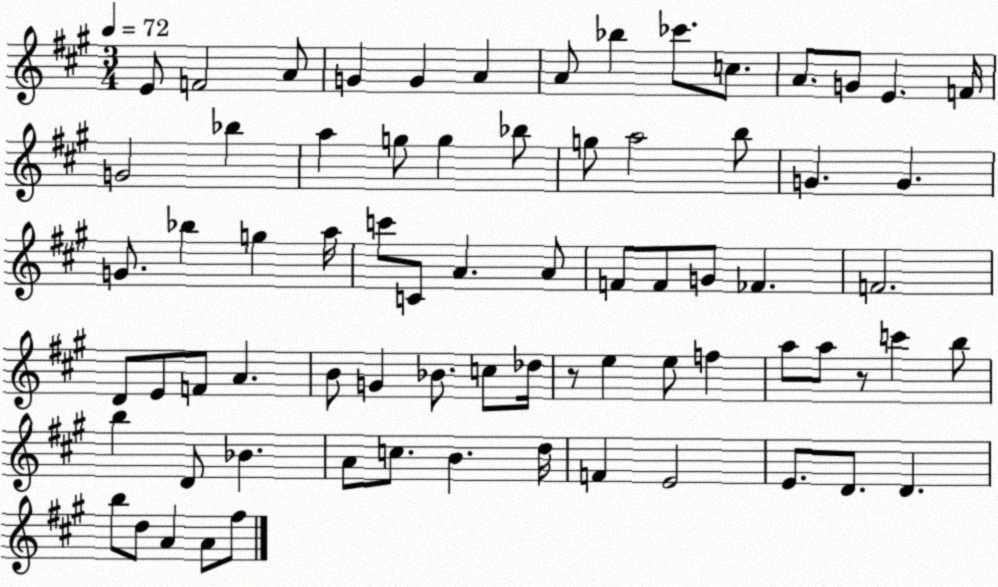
X:1
T:
M:3/4
L:1/8
Q:1/4=72
K:A
E =F4 A | =G2 =G2 A2 | A _b2 _c'3/2 =c3/2 | A3/2 =G E3 =F/2 |
=G4 _b2 | a2 =g =g2 _b | =g a4 b | =G3 =G3 |
=G3/2 _b2 =g2 a/2 | =c' =C A3 A | =F =F =G _F3 | =F6 |
D E =F A3 | B =G2 _B3/2 =c _d/2 | z e2 e =f2 | a a z =c'2 b |
b2 D _B3 | A =c3/2 B3 d/2 | =F2 E4 | E3/2 D3/2 D3 |
b d A2 A f |]